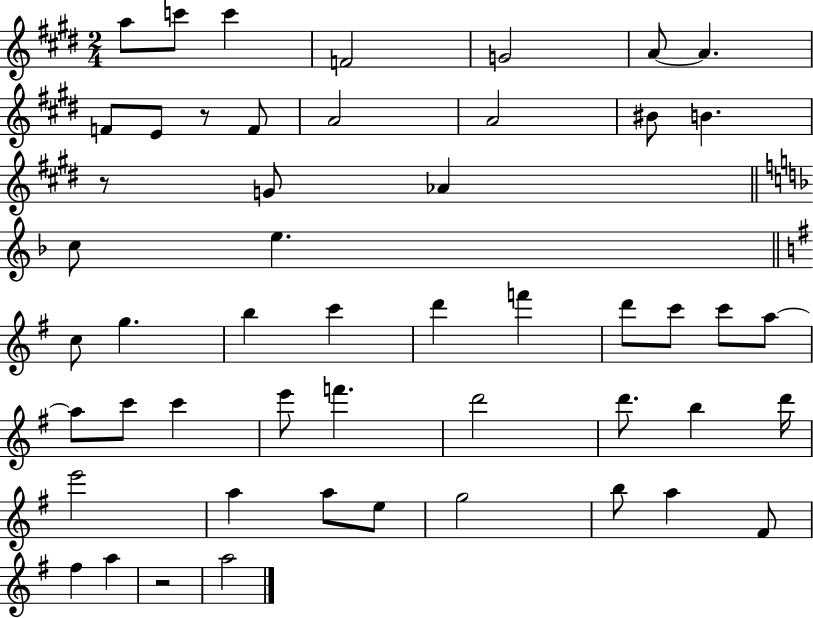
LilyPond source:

{
  \clef treble
  \numericTimeSignature
  \time 2/4
  \key e \major
  a''8 c'''8 c'''4 | f'2 | g'2 | a'8~ a'4. | \break f'8 e'8 r8 f'8 | a'2 | a'2 | bis'8 b'4. | \break r8 g'8 aes'4 | \bar "||" \break \key f \major c''8 e''4. | \bar "||" \break \key g \major c''8 g''4. | b''4 c'''4 | d'''4 f'''4 | d'''8 c'''8 c'''8 a''8~ | \break a''8 c'''8 c'''4 | e'''8 f'''4. | d'''2 | d'''8. b''4 d'''16 | \break e'''2 | a''4 a''8 e''8 | g''2 | b''8 a''4 fis'8 | \break fis''4 a''4 | r2 | a''2 | \bar "|."
}